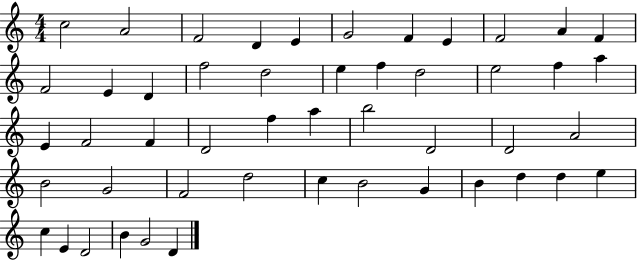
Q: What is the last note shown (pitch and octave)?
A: D4